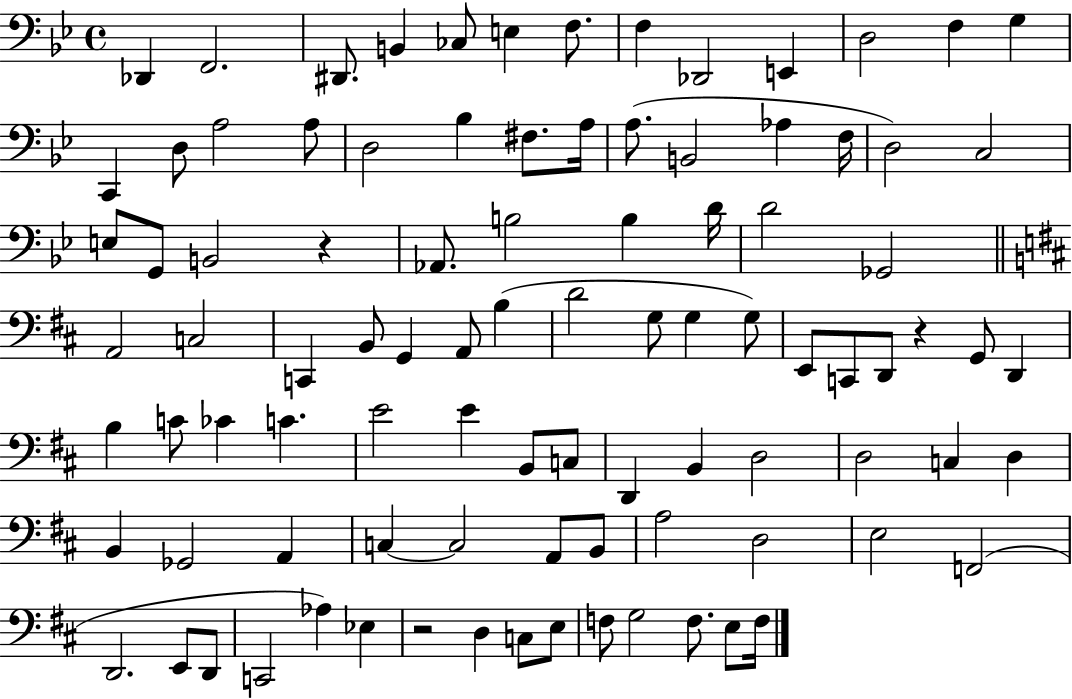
X:1
T:
M:C
L:1/8
K:Bb clef=bass
_D,,2 F,,6 | ^D,,3/2 =B,,2 _C, =E,2 F,3/2 | F,2 _D,,4 =E,,2 | D,4 F,2 G,2 |
C,,2 D, A,4 A, | D,4 B,2 ^F,3/2 A,/2 | (A,3/2 =B,,4 _A,2 F,/2 | D,4) C,4 |
=E, G,, =B,,4 z2 | _A,,3/2 =B,4 =B,2 D/2 | D4 _G,,4 ||
K:D clef=bass
A,,4 =C,4 | =C,,2 B,, G,,2 A,, (B,2 | D4 G, G,2 G,) | E,, =C,, D,, z2 G,, D,,2 |
B,2 =C _C2 =C3 | E4 E2 B,, =C, | D,,2 B,,2 D,4 | D,4 =C,2 D,2 |
B,,2 _G,,4 A,,2 | =C,2- =C,4 A,, B,, | A,4 D,4 | E,4 (=F,,4 |
D,,6 E,, D,, | =C,,4 _A,2) _E,2 | z4 D,2 =C, E, | =F, G,4 =F,3/2 E, =F,/2 |]